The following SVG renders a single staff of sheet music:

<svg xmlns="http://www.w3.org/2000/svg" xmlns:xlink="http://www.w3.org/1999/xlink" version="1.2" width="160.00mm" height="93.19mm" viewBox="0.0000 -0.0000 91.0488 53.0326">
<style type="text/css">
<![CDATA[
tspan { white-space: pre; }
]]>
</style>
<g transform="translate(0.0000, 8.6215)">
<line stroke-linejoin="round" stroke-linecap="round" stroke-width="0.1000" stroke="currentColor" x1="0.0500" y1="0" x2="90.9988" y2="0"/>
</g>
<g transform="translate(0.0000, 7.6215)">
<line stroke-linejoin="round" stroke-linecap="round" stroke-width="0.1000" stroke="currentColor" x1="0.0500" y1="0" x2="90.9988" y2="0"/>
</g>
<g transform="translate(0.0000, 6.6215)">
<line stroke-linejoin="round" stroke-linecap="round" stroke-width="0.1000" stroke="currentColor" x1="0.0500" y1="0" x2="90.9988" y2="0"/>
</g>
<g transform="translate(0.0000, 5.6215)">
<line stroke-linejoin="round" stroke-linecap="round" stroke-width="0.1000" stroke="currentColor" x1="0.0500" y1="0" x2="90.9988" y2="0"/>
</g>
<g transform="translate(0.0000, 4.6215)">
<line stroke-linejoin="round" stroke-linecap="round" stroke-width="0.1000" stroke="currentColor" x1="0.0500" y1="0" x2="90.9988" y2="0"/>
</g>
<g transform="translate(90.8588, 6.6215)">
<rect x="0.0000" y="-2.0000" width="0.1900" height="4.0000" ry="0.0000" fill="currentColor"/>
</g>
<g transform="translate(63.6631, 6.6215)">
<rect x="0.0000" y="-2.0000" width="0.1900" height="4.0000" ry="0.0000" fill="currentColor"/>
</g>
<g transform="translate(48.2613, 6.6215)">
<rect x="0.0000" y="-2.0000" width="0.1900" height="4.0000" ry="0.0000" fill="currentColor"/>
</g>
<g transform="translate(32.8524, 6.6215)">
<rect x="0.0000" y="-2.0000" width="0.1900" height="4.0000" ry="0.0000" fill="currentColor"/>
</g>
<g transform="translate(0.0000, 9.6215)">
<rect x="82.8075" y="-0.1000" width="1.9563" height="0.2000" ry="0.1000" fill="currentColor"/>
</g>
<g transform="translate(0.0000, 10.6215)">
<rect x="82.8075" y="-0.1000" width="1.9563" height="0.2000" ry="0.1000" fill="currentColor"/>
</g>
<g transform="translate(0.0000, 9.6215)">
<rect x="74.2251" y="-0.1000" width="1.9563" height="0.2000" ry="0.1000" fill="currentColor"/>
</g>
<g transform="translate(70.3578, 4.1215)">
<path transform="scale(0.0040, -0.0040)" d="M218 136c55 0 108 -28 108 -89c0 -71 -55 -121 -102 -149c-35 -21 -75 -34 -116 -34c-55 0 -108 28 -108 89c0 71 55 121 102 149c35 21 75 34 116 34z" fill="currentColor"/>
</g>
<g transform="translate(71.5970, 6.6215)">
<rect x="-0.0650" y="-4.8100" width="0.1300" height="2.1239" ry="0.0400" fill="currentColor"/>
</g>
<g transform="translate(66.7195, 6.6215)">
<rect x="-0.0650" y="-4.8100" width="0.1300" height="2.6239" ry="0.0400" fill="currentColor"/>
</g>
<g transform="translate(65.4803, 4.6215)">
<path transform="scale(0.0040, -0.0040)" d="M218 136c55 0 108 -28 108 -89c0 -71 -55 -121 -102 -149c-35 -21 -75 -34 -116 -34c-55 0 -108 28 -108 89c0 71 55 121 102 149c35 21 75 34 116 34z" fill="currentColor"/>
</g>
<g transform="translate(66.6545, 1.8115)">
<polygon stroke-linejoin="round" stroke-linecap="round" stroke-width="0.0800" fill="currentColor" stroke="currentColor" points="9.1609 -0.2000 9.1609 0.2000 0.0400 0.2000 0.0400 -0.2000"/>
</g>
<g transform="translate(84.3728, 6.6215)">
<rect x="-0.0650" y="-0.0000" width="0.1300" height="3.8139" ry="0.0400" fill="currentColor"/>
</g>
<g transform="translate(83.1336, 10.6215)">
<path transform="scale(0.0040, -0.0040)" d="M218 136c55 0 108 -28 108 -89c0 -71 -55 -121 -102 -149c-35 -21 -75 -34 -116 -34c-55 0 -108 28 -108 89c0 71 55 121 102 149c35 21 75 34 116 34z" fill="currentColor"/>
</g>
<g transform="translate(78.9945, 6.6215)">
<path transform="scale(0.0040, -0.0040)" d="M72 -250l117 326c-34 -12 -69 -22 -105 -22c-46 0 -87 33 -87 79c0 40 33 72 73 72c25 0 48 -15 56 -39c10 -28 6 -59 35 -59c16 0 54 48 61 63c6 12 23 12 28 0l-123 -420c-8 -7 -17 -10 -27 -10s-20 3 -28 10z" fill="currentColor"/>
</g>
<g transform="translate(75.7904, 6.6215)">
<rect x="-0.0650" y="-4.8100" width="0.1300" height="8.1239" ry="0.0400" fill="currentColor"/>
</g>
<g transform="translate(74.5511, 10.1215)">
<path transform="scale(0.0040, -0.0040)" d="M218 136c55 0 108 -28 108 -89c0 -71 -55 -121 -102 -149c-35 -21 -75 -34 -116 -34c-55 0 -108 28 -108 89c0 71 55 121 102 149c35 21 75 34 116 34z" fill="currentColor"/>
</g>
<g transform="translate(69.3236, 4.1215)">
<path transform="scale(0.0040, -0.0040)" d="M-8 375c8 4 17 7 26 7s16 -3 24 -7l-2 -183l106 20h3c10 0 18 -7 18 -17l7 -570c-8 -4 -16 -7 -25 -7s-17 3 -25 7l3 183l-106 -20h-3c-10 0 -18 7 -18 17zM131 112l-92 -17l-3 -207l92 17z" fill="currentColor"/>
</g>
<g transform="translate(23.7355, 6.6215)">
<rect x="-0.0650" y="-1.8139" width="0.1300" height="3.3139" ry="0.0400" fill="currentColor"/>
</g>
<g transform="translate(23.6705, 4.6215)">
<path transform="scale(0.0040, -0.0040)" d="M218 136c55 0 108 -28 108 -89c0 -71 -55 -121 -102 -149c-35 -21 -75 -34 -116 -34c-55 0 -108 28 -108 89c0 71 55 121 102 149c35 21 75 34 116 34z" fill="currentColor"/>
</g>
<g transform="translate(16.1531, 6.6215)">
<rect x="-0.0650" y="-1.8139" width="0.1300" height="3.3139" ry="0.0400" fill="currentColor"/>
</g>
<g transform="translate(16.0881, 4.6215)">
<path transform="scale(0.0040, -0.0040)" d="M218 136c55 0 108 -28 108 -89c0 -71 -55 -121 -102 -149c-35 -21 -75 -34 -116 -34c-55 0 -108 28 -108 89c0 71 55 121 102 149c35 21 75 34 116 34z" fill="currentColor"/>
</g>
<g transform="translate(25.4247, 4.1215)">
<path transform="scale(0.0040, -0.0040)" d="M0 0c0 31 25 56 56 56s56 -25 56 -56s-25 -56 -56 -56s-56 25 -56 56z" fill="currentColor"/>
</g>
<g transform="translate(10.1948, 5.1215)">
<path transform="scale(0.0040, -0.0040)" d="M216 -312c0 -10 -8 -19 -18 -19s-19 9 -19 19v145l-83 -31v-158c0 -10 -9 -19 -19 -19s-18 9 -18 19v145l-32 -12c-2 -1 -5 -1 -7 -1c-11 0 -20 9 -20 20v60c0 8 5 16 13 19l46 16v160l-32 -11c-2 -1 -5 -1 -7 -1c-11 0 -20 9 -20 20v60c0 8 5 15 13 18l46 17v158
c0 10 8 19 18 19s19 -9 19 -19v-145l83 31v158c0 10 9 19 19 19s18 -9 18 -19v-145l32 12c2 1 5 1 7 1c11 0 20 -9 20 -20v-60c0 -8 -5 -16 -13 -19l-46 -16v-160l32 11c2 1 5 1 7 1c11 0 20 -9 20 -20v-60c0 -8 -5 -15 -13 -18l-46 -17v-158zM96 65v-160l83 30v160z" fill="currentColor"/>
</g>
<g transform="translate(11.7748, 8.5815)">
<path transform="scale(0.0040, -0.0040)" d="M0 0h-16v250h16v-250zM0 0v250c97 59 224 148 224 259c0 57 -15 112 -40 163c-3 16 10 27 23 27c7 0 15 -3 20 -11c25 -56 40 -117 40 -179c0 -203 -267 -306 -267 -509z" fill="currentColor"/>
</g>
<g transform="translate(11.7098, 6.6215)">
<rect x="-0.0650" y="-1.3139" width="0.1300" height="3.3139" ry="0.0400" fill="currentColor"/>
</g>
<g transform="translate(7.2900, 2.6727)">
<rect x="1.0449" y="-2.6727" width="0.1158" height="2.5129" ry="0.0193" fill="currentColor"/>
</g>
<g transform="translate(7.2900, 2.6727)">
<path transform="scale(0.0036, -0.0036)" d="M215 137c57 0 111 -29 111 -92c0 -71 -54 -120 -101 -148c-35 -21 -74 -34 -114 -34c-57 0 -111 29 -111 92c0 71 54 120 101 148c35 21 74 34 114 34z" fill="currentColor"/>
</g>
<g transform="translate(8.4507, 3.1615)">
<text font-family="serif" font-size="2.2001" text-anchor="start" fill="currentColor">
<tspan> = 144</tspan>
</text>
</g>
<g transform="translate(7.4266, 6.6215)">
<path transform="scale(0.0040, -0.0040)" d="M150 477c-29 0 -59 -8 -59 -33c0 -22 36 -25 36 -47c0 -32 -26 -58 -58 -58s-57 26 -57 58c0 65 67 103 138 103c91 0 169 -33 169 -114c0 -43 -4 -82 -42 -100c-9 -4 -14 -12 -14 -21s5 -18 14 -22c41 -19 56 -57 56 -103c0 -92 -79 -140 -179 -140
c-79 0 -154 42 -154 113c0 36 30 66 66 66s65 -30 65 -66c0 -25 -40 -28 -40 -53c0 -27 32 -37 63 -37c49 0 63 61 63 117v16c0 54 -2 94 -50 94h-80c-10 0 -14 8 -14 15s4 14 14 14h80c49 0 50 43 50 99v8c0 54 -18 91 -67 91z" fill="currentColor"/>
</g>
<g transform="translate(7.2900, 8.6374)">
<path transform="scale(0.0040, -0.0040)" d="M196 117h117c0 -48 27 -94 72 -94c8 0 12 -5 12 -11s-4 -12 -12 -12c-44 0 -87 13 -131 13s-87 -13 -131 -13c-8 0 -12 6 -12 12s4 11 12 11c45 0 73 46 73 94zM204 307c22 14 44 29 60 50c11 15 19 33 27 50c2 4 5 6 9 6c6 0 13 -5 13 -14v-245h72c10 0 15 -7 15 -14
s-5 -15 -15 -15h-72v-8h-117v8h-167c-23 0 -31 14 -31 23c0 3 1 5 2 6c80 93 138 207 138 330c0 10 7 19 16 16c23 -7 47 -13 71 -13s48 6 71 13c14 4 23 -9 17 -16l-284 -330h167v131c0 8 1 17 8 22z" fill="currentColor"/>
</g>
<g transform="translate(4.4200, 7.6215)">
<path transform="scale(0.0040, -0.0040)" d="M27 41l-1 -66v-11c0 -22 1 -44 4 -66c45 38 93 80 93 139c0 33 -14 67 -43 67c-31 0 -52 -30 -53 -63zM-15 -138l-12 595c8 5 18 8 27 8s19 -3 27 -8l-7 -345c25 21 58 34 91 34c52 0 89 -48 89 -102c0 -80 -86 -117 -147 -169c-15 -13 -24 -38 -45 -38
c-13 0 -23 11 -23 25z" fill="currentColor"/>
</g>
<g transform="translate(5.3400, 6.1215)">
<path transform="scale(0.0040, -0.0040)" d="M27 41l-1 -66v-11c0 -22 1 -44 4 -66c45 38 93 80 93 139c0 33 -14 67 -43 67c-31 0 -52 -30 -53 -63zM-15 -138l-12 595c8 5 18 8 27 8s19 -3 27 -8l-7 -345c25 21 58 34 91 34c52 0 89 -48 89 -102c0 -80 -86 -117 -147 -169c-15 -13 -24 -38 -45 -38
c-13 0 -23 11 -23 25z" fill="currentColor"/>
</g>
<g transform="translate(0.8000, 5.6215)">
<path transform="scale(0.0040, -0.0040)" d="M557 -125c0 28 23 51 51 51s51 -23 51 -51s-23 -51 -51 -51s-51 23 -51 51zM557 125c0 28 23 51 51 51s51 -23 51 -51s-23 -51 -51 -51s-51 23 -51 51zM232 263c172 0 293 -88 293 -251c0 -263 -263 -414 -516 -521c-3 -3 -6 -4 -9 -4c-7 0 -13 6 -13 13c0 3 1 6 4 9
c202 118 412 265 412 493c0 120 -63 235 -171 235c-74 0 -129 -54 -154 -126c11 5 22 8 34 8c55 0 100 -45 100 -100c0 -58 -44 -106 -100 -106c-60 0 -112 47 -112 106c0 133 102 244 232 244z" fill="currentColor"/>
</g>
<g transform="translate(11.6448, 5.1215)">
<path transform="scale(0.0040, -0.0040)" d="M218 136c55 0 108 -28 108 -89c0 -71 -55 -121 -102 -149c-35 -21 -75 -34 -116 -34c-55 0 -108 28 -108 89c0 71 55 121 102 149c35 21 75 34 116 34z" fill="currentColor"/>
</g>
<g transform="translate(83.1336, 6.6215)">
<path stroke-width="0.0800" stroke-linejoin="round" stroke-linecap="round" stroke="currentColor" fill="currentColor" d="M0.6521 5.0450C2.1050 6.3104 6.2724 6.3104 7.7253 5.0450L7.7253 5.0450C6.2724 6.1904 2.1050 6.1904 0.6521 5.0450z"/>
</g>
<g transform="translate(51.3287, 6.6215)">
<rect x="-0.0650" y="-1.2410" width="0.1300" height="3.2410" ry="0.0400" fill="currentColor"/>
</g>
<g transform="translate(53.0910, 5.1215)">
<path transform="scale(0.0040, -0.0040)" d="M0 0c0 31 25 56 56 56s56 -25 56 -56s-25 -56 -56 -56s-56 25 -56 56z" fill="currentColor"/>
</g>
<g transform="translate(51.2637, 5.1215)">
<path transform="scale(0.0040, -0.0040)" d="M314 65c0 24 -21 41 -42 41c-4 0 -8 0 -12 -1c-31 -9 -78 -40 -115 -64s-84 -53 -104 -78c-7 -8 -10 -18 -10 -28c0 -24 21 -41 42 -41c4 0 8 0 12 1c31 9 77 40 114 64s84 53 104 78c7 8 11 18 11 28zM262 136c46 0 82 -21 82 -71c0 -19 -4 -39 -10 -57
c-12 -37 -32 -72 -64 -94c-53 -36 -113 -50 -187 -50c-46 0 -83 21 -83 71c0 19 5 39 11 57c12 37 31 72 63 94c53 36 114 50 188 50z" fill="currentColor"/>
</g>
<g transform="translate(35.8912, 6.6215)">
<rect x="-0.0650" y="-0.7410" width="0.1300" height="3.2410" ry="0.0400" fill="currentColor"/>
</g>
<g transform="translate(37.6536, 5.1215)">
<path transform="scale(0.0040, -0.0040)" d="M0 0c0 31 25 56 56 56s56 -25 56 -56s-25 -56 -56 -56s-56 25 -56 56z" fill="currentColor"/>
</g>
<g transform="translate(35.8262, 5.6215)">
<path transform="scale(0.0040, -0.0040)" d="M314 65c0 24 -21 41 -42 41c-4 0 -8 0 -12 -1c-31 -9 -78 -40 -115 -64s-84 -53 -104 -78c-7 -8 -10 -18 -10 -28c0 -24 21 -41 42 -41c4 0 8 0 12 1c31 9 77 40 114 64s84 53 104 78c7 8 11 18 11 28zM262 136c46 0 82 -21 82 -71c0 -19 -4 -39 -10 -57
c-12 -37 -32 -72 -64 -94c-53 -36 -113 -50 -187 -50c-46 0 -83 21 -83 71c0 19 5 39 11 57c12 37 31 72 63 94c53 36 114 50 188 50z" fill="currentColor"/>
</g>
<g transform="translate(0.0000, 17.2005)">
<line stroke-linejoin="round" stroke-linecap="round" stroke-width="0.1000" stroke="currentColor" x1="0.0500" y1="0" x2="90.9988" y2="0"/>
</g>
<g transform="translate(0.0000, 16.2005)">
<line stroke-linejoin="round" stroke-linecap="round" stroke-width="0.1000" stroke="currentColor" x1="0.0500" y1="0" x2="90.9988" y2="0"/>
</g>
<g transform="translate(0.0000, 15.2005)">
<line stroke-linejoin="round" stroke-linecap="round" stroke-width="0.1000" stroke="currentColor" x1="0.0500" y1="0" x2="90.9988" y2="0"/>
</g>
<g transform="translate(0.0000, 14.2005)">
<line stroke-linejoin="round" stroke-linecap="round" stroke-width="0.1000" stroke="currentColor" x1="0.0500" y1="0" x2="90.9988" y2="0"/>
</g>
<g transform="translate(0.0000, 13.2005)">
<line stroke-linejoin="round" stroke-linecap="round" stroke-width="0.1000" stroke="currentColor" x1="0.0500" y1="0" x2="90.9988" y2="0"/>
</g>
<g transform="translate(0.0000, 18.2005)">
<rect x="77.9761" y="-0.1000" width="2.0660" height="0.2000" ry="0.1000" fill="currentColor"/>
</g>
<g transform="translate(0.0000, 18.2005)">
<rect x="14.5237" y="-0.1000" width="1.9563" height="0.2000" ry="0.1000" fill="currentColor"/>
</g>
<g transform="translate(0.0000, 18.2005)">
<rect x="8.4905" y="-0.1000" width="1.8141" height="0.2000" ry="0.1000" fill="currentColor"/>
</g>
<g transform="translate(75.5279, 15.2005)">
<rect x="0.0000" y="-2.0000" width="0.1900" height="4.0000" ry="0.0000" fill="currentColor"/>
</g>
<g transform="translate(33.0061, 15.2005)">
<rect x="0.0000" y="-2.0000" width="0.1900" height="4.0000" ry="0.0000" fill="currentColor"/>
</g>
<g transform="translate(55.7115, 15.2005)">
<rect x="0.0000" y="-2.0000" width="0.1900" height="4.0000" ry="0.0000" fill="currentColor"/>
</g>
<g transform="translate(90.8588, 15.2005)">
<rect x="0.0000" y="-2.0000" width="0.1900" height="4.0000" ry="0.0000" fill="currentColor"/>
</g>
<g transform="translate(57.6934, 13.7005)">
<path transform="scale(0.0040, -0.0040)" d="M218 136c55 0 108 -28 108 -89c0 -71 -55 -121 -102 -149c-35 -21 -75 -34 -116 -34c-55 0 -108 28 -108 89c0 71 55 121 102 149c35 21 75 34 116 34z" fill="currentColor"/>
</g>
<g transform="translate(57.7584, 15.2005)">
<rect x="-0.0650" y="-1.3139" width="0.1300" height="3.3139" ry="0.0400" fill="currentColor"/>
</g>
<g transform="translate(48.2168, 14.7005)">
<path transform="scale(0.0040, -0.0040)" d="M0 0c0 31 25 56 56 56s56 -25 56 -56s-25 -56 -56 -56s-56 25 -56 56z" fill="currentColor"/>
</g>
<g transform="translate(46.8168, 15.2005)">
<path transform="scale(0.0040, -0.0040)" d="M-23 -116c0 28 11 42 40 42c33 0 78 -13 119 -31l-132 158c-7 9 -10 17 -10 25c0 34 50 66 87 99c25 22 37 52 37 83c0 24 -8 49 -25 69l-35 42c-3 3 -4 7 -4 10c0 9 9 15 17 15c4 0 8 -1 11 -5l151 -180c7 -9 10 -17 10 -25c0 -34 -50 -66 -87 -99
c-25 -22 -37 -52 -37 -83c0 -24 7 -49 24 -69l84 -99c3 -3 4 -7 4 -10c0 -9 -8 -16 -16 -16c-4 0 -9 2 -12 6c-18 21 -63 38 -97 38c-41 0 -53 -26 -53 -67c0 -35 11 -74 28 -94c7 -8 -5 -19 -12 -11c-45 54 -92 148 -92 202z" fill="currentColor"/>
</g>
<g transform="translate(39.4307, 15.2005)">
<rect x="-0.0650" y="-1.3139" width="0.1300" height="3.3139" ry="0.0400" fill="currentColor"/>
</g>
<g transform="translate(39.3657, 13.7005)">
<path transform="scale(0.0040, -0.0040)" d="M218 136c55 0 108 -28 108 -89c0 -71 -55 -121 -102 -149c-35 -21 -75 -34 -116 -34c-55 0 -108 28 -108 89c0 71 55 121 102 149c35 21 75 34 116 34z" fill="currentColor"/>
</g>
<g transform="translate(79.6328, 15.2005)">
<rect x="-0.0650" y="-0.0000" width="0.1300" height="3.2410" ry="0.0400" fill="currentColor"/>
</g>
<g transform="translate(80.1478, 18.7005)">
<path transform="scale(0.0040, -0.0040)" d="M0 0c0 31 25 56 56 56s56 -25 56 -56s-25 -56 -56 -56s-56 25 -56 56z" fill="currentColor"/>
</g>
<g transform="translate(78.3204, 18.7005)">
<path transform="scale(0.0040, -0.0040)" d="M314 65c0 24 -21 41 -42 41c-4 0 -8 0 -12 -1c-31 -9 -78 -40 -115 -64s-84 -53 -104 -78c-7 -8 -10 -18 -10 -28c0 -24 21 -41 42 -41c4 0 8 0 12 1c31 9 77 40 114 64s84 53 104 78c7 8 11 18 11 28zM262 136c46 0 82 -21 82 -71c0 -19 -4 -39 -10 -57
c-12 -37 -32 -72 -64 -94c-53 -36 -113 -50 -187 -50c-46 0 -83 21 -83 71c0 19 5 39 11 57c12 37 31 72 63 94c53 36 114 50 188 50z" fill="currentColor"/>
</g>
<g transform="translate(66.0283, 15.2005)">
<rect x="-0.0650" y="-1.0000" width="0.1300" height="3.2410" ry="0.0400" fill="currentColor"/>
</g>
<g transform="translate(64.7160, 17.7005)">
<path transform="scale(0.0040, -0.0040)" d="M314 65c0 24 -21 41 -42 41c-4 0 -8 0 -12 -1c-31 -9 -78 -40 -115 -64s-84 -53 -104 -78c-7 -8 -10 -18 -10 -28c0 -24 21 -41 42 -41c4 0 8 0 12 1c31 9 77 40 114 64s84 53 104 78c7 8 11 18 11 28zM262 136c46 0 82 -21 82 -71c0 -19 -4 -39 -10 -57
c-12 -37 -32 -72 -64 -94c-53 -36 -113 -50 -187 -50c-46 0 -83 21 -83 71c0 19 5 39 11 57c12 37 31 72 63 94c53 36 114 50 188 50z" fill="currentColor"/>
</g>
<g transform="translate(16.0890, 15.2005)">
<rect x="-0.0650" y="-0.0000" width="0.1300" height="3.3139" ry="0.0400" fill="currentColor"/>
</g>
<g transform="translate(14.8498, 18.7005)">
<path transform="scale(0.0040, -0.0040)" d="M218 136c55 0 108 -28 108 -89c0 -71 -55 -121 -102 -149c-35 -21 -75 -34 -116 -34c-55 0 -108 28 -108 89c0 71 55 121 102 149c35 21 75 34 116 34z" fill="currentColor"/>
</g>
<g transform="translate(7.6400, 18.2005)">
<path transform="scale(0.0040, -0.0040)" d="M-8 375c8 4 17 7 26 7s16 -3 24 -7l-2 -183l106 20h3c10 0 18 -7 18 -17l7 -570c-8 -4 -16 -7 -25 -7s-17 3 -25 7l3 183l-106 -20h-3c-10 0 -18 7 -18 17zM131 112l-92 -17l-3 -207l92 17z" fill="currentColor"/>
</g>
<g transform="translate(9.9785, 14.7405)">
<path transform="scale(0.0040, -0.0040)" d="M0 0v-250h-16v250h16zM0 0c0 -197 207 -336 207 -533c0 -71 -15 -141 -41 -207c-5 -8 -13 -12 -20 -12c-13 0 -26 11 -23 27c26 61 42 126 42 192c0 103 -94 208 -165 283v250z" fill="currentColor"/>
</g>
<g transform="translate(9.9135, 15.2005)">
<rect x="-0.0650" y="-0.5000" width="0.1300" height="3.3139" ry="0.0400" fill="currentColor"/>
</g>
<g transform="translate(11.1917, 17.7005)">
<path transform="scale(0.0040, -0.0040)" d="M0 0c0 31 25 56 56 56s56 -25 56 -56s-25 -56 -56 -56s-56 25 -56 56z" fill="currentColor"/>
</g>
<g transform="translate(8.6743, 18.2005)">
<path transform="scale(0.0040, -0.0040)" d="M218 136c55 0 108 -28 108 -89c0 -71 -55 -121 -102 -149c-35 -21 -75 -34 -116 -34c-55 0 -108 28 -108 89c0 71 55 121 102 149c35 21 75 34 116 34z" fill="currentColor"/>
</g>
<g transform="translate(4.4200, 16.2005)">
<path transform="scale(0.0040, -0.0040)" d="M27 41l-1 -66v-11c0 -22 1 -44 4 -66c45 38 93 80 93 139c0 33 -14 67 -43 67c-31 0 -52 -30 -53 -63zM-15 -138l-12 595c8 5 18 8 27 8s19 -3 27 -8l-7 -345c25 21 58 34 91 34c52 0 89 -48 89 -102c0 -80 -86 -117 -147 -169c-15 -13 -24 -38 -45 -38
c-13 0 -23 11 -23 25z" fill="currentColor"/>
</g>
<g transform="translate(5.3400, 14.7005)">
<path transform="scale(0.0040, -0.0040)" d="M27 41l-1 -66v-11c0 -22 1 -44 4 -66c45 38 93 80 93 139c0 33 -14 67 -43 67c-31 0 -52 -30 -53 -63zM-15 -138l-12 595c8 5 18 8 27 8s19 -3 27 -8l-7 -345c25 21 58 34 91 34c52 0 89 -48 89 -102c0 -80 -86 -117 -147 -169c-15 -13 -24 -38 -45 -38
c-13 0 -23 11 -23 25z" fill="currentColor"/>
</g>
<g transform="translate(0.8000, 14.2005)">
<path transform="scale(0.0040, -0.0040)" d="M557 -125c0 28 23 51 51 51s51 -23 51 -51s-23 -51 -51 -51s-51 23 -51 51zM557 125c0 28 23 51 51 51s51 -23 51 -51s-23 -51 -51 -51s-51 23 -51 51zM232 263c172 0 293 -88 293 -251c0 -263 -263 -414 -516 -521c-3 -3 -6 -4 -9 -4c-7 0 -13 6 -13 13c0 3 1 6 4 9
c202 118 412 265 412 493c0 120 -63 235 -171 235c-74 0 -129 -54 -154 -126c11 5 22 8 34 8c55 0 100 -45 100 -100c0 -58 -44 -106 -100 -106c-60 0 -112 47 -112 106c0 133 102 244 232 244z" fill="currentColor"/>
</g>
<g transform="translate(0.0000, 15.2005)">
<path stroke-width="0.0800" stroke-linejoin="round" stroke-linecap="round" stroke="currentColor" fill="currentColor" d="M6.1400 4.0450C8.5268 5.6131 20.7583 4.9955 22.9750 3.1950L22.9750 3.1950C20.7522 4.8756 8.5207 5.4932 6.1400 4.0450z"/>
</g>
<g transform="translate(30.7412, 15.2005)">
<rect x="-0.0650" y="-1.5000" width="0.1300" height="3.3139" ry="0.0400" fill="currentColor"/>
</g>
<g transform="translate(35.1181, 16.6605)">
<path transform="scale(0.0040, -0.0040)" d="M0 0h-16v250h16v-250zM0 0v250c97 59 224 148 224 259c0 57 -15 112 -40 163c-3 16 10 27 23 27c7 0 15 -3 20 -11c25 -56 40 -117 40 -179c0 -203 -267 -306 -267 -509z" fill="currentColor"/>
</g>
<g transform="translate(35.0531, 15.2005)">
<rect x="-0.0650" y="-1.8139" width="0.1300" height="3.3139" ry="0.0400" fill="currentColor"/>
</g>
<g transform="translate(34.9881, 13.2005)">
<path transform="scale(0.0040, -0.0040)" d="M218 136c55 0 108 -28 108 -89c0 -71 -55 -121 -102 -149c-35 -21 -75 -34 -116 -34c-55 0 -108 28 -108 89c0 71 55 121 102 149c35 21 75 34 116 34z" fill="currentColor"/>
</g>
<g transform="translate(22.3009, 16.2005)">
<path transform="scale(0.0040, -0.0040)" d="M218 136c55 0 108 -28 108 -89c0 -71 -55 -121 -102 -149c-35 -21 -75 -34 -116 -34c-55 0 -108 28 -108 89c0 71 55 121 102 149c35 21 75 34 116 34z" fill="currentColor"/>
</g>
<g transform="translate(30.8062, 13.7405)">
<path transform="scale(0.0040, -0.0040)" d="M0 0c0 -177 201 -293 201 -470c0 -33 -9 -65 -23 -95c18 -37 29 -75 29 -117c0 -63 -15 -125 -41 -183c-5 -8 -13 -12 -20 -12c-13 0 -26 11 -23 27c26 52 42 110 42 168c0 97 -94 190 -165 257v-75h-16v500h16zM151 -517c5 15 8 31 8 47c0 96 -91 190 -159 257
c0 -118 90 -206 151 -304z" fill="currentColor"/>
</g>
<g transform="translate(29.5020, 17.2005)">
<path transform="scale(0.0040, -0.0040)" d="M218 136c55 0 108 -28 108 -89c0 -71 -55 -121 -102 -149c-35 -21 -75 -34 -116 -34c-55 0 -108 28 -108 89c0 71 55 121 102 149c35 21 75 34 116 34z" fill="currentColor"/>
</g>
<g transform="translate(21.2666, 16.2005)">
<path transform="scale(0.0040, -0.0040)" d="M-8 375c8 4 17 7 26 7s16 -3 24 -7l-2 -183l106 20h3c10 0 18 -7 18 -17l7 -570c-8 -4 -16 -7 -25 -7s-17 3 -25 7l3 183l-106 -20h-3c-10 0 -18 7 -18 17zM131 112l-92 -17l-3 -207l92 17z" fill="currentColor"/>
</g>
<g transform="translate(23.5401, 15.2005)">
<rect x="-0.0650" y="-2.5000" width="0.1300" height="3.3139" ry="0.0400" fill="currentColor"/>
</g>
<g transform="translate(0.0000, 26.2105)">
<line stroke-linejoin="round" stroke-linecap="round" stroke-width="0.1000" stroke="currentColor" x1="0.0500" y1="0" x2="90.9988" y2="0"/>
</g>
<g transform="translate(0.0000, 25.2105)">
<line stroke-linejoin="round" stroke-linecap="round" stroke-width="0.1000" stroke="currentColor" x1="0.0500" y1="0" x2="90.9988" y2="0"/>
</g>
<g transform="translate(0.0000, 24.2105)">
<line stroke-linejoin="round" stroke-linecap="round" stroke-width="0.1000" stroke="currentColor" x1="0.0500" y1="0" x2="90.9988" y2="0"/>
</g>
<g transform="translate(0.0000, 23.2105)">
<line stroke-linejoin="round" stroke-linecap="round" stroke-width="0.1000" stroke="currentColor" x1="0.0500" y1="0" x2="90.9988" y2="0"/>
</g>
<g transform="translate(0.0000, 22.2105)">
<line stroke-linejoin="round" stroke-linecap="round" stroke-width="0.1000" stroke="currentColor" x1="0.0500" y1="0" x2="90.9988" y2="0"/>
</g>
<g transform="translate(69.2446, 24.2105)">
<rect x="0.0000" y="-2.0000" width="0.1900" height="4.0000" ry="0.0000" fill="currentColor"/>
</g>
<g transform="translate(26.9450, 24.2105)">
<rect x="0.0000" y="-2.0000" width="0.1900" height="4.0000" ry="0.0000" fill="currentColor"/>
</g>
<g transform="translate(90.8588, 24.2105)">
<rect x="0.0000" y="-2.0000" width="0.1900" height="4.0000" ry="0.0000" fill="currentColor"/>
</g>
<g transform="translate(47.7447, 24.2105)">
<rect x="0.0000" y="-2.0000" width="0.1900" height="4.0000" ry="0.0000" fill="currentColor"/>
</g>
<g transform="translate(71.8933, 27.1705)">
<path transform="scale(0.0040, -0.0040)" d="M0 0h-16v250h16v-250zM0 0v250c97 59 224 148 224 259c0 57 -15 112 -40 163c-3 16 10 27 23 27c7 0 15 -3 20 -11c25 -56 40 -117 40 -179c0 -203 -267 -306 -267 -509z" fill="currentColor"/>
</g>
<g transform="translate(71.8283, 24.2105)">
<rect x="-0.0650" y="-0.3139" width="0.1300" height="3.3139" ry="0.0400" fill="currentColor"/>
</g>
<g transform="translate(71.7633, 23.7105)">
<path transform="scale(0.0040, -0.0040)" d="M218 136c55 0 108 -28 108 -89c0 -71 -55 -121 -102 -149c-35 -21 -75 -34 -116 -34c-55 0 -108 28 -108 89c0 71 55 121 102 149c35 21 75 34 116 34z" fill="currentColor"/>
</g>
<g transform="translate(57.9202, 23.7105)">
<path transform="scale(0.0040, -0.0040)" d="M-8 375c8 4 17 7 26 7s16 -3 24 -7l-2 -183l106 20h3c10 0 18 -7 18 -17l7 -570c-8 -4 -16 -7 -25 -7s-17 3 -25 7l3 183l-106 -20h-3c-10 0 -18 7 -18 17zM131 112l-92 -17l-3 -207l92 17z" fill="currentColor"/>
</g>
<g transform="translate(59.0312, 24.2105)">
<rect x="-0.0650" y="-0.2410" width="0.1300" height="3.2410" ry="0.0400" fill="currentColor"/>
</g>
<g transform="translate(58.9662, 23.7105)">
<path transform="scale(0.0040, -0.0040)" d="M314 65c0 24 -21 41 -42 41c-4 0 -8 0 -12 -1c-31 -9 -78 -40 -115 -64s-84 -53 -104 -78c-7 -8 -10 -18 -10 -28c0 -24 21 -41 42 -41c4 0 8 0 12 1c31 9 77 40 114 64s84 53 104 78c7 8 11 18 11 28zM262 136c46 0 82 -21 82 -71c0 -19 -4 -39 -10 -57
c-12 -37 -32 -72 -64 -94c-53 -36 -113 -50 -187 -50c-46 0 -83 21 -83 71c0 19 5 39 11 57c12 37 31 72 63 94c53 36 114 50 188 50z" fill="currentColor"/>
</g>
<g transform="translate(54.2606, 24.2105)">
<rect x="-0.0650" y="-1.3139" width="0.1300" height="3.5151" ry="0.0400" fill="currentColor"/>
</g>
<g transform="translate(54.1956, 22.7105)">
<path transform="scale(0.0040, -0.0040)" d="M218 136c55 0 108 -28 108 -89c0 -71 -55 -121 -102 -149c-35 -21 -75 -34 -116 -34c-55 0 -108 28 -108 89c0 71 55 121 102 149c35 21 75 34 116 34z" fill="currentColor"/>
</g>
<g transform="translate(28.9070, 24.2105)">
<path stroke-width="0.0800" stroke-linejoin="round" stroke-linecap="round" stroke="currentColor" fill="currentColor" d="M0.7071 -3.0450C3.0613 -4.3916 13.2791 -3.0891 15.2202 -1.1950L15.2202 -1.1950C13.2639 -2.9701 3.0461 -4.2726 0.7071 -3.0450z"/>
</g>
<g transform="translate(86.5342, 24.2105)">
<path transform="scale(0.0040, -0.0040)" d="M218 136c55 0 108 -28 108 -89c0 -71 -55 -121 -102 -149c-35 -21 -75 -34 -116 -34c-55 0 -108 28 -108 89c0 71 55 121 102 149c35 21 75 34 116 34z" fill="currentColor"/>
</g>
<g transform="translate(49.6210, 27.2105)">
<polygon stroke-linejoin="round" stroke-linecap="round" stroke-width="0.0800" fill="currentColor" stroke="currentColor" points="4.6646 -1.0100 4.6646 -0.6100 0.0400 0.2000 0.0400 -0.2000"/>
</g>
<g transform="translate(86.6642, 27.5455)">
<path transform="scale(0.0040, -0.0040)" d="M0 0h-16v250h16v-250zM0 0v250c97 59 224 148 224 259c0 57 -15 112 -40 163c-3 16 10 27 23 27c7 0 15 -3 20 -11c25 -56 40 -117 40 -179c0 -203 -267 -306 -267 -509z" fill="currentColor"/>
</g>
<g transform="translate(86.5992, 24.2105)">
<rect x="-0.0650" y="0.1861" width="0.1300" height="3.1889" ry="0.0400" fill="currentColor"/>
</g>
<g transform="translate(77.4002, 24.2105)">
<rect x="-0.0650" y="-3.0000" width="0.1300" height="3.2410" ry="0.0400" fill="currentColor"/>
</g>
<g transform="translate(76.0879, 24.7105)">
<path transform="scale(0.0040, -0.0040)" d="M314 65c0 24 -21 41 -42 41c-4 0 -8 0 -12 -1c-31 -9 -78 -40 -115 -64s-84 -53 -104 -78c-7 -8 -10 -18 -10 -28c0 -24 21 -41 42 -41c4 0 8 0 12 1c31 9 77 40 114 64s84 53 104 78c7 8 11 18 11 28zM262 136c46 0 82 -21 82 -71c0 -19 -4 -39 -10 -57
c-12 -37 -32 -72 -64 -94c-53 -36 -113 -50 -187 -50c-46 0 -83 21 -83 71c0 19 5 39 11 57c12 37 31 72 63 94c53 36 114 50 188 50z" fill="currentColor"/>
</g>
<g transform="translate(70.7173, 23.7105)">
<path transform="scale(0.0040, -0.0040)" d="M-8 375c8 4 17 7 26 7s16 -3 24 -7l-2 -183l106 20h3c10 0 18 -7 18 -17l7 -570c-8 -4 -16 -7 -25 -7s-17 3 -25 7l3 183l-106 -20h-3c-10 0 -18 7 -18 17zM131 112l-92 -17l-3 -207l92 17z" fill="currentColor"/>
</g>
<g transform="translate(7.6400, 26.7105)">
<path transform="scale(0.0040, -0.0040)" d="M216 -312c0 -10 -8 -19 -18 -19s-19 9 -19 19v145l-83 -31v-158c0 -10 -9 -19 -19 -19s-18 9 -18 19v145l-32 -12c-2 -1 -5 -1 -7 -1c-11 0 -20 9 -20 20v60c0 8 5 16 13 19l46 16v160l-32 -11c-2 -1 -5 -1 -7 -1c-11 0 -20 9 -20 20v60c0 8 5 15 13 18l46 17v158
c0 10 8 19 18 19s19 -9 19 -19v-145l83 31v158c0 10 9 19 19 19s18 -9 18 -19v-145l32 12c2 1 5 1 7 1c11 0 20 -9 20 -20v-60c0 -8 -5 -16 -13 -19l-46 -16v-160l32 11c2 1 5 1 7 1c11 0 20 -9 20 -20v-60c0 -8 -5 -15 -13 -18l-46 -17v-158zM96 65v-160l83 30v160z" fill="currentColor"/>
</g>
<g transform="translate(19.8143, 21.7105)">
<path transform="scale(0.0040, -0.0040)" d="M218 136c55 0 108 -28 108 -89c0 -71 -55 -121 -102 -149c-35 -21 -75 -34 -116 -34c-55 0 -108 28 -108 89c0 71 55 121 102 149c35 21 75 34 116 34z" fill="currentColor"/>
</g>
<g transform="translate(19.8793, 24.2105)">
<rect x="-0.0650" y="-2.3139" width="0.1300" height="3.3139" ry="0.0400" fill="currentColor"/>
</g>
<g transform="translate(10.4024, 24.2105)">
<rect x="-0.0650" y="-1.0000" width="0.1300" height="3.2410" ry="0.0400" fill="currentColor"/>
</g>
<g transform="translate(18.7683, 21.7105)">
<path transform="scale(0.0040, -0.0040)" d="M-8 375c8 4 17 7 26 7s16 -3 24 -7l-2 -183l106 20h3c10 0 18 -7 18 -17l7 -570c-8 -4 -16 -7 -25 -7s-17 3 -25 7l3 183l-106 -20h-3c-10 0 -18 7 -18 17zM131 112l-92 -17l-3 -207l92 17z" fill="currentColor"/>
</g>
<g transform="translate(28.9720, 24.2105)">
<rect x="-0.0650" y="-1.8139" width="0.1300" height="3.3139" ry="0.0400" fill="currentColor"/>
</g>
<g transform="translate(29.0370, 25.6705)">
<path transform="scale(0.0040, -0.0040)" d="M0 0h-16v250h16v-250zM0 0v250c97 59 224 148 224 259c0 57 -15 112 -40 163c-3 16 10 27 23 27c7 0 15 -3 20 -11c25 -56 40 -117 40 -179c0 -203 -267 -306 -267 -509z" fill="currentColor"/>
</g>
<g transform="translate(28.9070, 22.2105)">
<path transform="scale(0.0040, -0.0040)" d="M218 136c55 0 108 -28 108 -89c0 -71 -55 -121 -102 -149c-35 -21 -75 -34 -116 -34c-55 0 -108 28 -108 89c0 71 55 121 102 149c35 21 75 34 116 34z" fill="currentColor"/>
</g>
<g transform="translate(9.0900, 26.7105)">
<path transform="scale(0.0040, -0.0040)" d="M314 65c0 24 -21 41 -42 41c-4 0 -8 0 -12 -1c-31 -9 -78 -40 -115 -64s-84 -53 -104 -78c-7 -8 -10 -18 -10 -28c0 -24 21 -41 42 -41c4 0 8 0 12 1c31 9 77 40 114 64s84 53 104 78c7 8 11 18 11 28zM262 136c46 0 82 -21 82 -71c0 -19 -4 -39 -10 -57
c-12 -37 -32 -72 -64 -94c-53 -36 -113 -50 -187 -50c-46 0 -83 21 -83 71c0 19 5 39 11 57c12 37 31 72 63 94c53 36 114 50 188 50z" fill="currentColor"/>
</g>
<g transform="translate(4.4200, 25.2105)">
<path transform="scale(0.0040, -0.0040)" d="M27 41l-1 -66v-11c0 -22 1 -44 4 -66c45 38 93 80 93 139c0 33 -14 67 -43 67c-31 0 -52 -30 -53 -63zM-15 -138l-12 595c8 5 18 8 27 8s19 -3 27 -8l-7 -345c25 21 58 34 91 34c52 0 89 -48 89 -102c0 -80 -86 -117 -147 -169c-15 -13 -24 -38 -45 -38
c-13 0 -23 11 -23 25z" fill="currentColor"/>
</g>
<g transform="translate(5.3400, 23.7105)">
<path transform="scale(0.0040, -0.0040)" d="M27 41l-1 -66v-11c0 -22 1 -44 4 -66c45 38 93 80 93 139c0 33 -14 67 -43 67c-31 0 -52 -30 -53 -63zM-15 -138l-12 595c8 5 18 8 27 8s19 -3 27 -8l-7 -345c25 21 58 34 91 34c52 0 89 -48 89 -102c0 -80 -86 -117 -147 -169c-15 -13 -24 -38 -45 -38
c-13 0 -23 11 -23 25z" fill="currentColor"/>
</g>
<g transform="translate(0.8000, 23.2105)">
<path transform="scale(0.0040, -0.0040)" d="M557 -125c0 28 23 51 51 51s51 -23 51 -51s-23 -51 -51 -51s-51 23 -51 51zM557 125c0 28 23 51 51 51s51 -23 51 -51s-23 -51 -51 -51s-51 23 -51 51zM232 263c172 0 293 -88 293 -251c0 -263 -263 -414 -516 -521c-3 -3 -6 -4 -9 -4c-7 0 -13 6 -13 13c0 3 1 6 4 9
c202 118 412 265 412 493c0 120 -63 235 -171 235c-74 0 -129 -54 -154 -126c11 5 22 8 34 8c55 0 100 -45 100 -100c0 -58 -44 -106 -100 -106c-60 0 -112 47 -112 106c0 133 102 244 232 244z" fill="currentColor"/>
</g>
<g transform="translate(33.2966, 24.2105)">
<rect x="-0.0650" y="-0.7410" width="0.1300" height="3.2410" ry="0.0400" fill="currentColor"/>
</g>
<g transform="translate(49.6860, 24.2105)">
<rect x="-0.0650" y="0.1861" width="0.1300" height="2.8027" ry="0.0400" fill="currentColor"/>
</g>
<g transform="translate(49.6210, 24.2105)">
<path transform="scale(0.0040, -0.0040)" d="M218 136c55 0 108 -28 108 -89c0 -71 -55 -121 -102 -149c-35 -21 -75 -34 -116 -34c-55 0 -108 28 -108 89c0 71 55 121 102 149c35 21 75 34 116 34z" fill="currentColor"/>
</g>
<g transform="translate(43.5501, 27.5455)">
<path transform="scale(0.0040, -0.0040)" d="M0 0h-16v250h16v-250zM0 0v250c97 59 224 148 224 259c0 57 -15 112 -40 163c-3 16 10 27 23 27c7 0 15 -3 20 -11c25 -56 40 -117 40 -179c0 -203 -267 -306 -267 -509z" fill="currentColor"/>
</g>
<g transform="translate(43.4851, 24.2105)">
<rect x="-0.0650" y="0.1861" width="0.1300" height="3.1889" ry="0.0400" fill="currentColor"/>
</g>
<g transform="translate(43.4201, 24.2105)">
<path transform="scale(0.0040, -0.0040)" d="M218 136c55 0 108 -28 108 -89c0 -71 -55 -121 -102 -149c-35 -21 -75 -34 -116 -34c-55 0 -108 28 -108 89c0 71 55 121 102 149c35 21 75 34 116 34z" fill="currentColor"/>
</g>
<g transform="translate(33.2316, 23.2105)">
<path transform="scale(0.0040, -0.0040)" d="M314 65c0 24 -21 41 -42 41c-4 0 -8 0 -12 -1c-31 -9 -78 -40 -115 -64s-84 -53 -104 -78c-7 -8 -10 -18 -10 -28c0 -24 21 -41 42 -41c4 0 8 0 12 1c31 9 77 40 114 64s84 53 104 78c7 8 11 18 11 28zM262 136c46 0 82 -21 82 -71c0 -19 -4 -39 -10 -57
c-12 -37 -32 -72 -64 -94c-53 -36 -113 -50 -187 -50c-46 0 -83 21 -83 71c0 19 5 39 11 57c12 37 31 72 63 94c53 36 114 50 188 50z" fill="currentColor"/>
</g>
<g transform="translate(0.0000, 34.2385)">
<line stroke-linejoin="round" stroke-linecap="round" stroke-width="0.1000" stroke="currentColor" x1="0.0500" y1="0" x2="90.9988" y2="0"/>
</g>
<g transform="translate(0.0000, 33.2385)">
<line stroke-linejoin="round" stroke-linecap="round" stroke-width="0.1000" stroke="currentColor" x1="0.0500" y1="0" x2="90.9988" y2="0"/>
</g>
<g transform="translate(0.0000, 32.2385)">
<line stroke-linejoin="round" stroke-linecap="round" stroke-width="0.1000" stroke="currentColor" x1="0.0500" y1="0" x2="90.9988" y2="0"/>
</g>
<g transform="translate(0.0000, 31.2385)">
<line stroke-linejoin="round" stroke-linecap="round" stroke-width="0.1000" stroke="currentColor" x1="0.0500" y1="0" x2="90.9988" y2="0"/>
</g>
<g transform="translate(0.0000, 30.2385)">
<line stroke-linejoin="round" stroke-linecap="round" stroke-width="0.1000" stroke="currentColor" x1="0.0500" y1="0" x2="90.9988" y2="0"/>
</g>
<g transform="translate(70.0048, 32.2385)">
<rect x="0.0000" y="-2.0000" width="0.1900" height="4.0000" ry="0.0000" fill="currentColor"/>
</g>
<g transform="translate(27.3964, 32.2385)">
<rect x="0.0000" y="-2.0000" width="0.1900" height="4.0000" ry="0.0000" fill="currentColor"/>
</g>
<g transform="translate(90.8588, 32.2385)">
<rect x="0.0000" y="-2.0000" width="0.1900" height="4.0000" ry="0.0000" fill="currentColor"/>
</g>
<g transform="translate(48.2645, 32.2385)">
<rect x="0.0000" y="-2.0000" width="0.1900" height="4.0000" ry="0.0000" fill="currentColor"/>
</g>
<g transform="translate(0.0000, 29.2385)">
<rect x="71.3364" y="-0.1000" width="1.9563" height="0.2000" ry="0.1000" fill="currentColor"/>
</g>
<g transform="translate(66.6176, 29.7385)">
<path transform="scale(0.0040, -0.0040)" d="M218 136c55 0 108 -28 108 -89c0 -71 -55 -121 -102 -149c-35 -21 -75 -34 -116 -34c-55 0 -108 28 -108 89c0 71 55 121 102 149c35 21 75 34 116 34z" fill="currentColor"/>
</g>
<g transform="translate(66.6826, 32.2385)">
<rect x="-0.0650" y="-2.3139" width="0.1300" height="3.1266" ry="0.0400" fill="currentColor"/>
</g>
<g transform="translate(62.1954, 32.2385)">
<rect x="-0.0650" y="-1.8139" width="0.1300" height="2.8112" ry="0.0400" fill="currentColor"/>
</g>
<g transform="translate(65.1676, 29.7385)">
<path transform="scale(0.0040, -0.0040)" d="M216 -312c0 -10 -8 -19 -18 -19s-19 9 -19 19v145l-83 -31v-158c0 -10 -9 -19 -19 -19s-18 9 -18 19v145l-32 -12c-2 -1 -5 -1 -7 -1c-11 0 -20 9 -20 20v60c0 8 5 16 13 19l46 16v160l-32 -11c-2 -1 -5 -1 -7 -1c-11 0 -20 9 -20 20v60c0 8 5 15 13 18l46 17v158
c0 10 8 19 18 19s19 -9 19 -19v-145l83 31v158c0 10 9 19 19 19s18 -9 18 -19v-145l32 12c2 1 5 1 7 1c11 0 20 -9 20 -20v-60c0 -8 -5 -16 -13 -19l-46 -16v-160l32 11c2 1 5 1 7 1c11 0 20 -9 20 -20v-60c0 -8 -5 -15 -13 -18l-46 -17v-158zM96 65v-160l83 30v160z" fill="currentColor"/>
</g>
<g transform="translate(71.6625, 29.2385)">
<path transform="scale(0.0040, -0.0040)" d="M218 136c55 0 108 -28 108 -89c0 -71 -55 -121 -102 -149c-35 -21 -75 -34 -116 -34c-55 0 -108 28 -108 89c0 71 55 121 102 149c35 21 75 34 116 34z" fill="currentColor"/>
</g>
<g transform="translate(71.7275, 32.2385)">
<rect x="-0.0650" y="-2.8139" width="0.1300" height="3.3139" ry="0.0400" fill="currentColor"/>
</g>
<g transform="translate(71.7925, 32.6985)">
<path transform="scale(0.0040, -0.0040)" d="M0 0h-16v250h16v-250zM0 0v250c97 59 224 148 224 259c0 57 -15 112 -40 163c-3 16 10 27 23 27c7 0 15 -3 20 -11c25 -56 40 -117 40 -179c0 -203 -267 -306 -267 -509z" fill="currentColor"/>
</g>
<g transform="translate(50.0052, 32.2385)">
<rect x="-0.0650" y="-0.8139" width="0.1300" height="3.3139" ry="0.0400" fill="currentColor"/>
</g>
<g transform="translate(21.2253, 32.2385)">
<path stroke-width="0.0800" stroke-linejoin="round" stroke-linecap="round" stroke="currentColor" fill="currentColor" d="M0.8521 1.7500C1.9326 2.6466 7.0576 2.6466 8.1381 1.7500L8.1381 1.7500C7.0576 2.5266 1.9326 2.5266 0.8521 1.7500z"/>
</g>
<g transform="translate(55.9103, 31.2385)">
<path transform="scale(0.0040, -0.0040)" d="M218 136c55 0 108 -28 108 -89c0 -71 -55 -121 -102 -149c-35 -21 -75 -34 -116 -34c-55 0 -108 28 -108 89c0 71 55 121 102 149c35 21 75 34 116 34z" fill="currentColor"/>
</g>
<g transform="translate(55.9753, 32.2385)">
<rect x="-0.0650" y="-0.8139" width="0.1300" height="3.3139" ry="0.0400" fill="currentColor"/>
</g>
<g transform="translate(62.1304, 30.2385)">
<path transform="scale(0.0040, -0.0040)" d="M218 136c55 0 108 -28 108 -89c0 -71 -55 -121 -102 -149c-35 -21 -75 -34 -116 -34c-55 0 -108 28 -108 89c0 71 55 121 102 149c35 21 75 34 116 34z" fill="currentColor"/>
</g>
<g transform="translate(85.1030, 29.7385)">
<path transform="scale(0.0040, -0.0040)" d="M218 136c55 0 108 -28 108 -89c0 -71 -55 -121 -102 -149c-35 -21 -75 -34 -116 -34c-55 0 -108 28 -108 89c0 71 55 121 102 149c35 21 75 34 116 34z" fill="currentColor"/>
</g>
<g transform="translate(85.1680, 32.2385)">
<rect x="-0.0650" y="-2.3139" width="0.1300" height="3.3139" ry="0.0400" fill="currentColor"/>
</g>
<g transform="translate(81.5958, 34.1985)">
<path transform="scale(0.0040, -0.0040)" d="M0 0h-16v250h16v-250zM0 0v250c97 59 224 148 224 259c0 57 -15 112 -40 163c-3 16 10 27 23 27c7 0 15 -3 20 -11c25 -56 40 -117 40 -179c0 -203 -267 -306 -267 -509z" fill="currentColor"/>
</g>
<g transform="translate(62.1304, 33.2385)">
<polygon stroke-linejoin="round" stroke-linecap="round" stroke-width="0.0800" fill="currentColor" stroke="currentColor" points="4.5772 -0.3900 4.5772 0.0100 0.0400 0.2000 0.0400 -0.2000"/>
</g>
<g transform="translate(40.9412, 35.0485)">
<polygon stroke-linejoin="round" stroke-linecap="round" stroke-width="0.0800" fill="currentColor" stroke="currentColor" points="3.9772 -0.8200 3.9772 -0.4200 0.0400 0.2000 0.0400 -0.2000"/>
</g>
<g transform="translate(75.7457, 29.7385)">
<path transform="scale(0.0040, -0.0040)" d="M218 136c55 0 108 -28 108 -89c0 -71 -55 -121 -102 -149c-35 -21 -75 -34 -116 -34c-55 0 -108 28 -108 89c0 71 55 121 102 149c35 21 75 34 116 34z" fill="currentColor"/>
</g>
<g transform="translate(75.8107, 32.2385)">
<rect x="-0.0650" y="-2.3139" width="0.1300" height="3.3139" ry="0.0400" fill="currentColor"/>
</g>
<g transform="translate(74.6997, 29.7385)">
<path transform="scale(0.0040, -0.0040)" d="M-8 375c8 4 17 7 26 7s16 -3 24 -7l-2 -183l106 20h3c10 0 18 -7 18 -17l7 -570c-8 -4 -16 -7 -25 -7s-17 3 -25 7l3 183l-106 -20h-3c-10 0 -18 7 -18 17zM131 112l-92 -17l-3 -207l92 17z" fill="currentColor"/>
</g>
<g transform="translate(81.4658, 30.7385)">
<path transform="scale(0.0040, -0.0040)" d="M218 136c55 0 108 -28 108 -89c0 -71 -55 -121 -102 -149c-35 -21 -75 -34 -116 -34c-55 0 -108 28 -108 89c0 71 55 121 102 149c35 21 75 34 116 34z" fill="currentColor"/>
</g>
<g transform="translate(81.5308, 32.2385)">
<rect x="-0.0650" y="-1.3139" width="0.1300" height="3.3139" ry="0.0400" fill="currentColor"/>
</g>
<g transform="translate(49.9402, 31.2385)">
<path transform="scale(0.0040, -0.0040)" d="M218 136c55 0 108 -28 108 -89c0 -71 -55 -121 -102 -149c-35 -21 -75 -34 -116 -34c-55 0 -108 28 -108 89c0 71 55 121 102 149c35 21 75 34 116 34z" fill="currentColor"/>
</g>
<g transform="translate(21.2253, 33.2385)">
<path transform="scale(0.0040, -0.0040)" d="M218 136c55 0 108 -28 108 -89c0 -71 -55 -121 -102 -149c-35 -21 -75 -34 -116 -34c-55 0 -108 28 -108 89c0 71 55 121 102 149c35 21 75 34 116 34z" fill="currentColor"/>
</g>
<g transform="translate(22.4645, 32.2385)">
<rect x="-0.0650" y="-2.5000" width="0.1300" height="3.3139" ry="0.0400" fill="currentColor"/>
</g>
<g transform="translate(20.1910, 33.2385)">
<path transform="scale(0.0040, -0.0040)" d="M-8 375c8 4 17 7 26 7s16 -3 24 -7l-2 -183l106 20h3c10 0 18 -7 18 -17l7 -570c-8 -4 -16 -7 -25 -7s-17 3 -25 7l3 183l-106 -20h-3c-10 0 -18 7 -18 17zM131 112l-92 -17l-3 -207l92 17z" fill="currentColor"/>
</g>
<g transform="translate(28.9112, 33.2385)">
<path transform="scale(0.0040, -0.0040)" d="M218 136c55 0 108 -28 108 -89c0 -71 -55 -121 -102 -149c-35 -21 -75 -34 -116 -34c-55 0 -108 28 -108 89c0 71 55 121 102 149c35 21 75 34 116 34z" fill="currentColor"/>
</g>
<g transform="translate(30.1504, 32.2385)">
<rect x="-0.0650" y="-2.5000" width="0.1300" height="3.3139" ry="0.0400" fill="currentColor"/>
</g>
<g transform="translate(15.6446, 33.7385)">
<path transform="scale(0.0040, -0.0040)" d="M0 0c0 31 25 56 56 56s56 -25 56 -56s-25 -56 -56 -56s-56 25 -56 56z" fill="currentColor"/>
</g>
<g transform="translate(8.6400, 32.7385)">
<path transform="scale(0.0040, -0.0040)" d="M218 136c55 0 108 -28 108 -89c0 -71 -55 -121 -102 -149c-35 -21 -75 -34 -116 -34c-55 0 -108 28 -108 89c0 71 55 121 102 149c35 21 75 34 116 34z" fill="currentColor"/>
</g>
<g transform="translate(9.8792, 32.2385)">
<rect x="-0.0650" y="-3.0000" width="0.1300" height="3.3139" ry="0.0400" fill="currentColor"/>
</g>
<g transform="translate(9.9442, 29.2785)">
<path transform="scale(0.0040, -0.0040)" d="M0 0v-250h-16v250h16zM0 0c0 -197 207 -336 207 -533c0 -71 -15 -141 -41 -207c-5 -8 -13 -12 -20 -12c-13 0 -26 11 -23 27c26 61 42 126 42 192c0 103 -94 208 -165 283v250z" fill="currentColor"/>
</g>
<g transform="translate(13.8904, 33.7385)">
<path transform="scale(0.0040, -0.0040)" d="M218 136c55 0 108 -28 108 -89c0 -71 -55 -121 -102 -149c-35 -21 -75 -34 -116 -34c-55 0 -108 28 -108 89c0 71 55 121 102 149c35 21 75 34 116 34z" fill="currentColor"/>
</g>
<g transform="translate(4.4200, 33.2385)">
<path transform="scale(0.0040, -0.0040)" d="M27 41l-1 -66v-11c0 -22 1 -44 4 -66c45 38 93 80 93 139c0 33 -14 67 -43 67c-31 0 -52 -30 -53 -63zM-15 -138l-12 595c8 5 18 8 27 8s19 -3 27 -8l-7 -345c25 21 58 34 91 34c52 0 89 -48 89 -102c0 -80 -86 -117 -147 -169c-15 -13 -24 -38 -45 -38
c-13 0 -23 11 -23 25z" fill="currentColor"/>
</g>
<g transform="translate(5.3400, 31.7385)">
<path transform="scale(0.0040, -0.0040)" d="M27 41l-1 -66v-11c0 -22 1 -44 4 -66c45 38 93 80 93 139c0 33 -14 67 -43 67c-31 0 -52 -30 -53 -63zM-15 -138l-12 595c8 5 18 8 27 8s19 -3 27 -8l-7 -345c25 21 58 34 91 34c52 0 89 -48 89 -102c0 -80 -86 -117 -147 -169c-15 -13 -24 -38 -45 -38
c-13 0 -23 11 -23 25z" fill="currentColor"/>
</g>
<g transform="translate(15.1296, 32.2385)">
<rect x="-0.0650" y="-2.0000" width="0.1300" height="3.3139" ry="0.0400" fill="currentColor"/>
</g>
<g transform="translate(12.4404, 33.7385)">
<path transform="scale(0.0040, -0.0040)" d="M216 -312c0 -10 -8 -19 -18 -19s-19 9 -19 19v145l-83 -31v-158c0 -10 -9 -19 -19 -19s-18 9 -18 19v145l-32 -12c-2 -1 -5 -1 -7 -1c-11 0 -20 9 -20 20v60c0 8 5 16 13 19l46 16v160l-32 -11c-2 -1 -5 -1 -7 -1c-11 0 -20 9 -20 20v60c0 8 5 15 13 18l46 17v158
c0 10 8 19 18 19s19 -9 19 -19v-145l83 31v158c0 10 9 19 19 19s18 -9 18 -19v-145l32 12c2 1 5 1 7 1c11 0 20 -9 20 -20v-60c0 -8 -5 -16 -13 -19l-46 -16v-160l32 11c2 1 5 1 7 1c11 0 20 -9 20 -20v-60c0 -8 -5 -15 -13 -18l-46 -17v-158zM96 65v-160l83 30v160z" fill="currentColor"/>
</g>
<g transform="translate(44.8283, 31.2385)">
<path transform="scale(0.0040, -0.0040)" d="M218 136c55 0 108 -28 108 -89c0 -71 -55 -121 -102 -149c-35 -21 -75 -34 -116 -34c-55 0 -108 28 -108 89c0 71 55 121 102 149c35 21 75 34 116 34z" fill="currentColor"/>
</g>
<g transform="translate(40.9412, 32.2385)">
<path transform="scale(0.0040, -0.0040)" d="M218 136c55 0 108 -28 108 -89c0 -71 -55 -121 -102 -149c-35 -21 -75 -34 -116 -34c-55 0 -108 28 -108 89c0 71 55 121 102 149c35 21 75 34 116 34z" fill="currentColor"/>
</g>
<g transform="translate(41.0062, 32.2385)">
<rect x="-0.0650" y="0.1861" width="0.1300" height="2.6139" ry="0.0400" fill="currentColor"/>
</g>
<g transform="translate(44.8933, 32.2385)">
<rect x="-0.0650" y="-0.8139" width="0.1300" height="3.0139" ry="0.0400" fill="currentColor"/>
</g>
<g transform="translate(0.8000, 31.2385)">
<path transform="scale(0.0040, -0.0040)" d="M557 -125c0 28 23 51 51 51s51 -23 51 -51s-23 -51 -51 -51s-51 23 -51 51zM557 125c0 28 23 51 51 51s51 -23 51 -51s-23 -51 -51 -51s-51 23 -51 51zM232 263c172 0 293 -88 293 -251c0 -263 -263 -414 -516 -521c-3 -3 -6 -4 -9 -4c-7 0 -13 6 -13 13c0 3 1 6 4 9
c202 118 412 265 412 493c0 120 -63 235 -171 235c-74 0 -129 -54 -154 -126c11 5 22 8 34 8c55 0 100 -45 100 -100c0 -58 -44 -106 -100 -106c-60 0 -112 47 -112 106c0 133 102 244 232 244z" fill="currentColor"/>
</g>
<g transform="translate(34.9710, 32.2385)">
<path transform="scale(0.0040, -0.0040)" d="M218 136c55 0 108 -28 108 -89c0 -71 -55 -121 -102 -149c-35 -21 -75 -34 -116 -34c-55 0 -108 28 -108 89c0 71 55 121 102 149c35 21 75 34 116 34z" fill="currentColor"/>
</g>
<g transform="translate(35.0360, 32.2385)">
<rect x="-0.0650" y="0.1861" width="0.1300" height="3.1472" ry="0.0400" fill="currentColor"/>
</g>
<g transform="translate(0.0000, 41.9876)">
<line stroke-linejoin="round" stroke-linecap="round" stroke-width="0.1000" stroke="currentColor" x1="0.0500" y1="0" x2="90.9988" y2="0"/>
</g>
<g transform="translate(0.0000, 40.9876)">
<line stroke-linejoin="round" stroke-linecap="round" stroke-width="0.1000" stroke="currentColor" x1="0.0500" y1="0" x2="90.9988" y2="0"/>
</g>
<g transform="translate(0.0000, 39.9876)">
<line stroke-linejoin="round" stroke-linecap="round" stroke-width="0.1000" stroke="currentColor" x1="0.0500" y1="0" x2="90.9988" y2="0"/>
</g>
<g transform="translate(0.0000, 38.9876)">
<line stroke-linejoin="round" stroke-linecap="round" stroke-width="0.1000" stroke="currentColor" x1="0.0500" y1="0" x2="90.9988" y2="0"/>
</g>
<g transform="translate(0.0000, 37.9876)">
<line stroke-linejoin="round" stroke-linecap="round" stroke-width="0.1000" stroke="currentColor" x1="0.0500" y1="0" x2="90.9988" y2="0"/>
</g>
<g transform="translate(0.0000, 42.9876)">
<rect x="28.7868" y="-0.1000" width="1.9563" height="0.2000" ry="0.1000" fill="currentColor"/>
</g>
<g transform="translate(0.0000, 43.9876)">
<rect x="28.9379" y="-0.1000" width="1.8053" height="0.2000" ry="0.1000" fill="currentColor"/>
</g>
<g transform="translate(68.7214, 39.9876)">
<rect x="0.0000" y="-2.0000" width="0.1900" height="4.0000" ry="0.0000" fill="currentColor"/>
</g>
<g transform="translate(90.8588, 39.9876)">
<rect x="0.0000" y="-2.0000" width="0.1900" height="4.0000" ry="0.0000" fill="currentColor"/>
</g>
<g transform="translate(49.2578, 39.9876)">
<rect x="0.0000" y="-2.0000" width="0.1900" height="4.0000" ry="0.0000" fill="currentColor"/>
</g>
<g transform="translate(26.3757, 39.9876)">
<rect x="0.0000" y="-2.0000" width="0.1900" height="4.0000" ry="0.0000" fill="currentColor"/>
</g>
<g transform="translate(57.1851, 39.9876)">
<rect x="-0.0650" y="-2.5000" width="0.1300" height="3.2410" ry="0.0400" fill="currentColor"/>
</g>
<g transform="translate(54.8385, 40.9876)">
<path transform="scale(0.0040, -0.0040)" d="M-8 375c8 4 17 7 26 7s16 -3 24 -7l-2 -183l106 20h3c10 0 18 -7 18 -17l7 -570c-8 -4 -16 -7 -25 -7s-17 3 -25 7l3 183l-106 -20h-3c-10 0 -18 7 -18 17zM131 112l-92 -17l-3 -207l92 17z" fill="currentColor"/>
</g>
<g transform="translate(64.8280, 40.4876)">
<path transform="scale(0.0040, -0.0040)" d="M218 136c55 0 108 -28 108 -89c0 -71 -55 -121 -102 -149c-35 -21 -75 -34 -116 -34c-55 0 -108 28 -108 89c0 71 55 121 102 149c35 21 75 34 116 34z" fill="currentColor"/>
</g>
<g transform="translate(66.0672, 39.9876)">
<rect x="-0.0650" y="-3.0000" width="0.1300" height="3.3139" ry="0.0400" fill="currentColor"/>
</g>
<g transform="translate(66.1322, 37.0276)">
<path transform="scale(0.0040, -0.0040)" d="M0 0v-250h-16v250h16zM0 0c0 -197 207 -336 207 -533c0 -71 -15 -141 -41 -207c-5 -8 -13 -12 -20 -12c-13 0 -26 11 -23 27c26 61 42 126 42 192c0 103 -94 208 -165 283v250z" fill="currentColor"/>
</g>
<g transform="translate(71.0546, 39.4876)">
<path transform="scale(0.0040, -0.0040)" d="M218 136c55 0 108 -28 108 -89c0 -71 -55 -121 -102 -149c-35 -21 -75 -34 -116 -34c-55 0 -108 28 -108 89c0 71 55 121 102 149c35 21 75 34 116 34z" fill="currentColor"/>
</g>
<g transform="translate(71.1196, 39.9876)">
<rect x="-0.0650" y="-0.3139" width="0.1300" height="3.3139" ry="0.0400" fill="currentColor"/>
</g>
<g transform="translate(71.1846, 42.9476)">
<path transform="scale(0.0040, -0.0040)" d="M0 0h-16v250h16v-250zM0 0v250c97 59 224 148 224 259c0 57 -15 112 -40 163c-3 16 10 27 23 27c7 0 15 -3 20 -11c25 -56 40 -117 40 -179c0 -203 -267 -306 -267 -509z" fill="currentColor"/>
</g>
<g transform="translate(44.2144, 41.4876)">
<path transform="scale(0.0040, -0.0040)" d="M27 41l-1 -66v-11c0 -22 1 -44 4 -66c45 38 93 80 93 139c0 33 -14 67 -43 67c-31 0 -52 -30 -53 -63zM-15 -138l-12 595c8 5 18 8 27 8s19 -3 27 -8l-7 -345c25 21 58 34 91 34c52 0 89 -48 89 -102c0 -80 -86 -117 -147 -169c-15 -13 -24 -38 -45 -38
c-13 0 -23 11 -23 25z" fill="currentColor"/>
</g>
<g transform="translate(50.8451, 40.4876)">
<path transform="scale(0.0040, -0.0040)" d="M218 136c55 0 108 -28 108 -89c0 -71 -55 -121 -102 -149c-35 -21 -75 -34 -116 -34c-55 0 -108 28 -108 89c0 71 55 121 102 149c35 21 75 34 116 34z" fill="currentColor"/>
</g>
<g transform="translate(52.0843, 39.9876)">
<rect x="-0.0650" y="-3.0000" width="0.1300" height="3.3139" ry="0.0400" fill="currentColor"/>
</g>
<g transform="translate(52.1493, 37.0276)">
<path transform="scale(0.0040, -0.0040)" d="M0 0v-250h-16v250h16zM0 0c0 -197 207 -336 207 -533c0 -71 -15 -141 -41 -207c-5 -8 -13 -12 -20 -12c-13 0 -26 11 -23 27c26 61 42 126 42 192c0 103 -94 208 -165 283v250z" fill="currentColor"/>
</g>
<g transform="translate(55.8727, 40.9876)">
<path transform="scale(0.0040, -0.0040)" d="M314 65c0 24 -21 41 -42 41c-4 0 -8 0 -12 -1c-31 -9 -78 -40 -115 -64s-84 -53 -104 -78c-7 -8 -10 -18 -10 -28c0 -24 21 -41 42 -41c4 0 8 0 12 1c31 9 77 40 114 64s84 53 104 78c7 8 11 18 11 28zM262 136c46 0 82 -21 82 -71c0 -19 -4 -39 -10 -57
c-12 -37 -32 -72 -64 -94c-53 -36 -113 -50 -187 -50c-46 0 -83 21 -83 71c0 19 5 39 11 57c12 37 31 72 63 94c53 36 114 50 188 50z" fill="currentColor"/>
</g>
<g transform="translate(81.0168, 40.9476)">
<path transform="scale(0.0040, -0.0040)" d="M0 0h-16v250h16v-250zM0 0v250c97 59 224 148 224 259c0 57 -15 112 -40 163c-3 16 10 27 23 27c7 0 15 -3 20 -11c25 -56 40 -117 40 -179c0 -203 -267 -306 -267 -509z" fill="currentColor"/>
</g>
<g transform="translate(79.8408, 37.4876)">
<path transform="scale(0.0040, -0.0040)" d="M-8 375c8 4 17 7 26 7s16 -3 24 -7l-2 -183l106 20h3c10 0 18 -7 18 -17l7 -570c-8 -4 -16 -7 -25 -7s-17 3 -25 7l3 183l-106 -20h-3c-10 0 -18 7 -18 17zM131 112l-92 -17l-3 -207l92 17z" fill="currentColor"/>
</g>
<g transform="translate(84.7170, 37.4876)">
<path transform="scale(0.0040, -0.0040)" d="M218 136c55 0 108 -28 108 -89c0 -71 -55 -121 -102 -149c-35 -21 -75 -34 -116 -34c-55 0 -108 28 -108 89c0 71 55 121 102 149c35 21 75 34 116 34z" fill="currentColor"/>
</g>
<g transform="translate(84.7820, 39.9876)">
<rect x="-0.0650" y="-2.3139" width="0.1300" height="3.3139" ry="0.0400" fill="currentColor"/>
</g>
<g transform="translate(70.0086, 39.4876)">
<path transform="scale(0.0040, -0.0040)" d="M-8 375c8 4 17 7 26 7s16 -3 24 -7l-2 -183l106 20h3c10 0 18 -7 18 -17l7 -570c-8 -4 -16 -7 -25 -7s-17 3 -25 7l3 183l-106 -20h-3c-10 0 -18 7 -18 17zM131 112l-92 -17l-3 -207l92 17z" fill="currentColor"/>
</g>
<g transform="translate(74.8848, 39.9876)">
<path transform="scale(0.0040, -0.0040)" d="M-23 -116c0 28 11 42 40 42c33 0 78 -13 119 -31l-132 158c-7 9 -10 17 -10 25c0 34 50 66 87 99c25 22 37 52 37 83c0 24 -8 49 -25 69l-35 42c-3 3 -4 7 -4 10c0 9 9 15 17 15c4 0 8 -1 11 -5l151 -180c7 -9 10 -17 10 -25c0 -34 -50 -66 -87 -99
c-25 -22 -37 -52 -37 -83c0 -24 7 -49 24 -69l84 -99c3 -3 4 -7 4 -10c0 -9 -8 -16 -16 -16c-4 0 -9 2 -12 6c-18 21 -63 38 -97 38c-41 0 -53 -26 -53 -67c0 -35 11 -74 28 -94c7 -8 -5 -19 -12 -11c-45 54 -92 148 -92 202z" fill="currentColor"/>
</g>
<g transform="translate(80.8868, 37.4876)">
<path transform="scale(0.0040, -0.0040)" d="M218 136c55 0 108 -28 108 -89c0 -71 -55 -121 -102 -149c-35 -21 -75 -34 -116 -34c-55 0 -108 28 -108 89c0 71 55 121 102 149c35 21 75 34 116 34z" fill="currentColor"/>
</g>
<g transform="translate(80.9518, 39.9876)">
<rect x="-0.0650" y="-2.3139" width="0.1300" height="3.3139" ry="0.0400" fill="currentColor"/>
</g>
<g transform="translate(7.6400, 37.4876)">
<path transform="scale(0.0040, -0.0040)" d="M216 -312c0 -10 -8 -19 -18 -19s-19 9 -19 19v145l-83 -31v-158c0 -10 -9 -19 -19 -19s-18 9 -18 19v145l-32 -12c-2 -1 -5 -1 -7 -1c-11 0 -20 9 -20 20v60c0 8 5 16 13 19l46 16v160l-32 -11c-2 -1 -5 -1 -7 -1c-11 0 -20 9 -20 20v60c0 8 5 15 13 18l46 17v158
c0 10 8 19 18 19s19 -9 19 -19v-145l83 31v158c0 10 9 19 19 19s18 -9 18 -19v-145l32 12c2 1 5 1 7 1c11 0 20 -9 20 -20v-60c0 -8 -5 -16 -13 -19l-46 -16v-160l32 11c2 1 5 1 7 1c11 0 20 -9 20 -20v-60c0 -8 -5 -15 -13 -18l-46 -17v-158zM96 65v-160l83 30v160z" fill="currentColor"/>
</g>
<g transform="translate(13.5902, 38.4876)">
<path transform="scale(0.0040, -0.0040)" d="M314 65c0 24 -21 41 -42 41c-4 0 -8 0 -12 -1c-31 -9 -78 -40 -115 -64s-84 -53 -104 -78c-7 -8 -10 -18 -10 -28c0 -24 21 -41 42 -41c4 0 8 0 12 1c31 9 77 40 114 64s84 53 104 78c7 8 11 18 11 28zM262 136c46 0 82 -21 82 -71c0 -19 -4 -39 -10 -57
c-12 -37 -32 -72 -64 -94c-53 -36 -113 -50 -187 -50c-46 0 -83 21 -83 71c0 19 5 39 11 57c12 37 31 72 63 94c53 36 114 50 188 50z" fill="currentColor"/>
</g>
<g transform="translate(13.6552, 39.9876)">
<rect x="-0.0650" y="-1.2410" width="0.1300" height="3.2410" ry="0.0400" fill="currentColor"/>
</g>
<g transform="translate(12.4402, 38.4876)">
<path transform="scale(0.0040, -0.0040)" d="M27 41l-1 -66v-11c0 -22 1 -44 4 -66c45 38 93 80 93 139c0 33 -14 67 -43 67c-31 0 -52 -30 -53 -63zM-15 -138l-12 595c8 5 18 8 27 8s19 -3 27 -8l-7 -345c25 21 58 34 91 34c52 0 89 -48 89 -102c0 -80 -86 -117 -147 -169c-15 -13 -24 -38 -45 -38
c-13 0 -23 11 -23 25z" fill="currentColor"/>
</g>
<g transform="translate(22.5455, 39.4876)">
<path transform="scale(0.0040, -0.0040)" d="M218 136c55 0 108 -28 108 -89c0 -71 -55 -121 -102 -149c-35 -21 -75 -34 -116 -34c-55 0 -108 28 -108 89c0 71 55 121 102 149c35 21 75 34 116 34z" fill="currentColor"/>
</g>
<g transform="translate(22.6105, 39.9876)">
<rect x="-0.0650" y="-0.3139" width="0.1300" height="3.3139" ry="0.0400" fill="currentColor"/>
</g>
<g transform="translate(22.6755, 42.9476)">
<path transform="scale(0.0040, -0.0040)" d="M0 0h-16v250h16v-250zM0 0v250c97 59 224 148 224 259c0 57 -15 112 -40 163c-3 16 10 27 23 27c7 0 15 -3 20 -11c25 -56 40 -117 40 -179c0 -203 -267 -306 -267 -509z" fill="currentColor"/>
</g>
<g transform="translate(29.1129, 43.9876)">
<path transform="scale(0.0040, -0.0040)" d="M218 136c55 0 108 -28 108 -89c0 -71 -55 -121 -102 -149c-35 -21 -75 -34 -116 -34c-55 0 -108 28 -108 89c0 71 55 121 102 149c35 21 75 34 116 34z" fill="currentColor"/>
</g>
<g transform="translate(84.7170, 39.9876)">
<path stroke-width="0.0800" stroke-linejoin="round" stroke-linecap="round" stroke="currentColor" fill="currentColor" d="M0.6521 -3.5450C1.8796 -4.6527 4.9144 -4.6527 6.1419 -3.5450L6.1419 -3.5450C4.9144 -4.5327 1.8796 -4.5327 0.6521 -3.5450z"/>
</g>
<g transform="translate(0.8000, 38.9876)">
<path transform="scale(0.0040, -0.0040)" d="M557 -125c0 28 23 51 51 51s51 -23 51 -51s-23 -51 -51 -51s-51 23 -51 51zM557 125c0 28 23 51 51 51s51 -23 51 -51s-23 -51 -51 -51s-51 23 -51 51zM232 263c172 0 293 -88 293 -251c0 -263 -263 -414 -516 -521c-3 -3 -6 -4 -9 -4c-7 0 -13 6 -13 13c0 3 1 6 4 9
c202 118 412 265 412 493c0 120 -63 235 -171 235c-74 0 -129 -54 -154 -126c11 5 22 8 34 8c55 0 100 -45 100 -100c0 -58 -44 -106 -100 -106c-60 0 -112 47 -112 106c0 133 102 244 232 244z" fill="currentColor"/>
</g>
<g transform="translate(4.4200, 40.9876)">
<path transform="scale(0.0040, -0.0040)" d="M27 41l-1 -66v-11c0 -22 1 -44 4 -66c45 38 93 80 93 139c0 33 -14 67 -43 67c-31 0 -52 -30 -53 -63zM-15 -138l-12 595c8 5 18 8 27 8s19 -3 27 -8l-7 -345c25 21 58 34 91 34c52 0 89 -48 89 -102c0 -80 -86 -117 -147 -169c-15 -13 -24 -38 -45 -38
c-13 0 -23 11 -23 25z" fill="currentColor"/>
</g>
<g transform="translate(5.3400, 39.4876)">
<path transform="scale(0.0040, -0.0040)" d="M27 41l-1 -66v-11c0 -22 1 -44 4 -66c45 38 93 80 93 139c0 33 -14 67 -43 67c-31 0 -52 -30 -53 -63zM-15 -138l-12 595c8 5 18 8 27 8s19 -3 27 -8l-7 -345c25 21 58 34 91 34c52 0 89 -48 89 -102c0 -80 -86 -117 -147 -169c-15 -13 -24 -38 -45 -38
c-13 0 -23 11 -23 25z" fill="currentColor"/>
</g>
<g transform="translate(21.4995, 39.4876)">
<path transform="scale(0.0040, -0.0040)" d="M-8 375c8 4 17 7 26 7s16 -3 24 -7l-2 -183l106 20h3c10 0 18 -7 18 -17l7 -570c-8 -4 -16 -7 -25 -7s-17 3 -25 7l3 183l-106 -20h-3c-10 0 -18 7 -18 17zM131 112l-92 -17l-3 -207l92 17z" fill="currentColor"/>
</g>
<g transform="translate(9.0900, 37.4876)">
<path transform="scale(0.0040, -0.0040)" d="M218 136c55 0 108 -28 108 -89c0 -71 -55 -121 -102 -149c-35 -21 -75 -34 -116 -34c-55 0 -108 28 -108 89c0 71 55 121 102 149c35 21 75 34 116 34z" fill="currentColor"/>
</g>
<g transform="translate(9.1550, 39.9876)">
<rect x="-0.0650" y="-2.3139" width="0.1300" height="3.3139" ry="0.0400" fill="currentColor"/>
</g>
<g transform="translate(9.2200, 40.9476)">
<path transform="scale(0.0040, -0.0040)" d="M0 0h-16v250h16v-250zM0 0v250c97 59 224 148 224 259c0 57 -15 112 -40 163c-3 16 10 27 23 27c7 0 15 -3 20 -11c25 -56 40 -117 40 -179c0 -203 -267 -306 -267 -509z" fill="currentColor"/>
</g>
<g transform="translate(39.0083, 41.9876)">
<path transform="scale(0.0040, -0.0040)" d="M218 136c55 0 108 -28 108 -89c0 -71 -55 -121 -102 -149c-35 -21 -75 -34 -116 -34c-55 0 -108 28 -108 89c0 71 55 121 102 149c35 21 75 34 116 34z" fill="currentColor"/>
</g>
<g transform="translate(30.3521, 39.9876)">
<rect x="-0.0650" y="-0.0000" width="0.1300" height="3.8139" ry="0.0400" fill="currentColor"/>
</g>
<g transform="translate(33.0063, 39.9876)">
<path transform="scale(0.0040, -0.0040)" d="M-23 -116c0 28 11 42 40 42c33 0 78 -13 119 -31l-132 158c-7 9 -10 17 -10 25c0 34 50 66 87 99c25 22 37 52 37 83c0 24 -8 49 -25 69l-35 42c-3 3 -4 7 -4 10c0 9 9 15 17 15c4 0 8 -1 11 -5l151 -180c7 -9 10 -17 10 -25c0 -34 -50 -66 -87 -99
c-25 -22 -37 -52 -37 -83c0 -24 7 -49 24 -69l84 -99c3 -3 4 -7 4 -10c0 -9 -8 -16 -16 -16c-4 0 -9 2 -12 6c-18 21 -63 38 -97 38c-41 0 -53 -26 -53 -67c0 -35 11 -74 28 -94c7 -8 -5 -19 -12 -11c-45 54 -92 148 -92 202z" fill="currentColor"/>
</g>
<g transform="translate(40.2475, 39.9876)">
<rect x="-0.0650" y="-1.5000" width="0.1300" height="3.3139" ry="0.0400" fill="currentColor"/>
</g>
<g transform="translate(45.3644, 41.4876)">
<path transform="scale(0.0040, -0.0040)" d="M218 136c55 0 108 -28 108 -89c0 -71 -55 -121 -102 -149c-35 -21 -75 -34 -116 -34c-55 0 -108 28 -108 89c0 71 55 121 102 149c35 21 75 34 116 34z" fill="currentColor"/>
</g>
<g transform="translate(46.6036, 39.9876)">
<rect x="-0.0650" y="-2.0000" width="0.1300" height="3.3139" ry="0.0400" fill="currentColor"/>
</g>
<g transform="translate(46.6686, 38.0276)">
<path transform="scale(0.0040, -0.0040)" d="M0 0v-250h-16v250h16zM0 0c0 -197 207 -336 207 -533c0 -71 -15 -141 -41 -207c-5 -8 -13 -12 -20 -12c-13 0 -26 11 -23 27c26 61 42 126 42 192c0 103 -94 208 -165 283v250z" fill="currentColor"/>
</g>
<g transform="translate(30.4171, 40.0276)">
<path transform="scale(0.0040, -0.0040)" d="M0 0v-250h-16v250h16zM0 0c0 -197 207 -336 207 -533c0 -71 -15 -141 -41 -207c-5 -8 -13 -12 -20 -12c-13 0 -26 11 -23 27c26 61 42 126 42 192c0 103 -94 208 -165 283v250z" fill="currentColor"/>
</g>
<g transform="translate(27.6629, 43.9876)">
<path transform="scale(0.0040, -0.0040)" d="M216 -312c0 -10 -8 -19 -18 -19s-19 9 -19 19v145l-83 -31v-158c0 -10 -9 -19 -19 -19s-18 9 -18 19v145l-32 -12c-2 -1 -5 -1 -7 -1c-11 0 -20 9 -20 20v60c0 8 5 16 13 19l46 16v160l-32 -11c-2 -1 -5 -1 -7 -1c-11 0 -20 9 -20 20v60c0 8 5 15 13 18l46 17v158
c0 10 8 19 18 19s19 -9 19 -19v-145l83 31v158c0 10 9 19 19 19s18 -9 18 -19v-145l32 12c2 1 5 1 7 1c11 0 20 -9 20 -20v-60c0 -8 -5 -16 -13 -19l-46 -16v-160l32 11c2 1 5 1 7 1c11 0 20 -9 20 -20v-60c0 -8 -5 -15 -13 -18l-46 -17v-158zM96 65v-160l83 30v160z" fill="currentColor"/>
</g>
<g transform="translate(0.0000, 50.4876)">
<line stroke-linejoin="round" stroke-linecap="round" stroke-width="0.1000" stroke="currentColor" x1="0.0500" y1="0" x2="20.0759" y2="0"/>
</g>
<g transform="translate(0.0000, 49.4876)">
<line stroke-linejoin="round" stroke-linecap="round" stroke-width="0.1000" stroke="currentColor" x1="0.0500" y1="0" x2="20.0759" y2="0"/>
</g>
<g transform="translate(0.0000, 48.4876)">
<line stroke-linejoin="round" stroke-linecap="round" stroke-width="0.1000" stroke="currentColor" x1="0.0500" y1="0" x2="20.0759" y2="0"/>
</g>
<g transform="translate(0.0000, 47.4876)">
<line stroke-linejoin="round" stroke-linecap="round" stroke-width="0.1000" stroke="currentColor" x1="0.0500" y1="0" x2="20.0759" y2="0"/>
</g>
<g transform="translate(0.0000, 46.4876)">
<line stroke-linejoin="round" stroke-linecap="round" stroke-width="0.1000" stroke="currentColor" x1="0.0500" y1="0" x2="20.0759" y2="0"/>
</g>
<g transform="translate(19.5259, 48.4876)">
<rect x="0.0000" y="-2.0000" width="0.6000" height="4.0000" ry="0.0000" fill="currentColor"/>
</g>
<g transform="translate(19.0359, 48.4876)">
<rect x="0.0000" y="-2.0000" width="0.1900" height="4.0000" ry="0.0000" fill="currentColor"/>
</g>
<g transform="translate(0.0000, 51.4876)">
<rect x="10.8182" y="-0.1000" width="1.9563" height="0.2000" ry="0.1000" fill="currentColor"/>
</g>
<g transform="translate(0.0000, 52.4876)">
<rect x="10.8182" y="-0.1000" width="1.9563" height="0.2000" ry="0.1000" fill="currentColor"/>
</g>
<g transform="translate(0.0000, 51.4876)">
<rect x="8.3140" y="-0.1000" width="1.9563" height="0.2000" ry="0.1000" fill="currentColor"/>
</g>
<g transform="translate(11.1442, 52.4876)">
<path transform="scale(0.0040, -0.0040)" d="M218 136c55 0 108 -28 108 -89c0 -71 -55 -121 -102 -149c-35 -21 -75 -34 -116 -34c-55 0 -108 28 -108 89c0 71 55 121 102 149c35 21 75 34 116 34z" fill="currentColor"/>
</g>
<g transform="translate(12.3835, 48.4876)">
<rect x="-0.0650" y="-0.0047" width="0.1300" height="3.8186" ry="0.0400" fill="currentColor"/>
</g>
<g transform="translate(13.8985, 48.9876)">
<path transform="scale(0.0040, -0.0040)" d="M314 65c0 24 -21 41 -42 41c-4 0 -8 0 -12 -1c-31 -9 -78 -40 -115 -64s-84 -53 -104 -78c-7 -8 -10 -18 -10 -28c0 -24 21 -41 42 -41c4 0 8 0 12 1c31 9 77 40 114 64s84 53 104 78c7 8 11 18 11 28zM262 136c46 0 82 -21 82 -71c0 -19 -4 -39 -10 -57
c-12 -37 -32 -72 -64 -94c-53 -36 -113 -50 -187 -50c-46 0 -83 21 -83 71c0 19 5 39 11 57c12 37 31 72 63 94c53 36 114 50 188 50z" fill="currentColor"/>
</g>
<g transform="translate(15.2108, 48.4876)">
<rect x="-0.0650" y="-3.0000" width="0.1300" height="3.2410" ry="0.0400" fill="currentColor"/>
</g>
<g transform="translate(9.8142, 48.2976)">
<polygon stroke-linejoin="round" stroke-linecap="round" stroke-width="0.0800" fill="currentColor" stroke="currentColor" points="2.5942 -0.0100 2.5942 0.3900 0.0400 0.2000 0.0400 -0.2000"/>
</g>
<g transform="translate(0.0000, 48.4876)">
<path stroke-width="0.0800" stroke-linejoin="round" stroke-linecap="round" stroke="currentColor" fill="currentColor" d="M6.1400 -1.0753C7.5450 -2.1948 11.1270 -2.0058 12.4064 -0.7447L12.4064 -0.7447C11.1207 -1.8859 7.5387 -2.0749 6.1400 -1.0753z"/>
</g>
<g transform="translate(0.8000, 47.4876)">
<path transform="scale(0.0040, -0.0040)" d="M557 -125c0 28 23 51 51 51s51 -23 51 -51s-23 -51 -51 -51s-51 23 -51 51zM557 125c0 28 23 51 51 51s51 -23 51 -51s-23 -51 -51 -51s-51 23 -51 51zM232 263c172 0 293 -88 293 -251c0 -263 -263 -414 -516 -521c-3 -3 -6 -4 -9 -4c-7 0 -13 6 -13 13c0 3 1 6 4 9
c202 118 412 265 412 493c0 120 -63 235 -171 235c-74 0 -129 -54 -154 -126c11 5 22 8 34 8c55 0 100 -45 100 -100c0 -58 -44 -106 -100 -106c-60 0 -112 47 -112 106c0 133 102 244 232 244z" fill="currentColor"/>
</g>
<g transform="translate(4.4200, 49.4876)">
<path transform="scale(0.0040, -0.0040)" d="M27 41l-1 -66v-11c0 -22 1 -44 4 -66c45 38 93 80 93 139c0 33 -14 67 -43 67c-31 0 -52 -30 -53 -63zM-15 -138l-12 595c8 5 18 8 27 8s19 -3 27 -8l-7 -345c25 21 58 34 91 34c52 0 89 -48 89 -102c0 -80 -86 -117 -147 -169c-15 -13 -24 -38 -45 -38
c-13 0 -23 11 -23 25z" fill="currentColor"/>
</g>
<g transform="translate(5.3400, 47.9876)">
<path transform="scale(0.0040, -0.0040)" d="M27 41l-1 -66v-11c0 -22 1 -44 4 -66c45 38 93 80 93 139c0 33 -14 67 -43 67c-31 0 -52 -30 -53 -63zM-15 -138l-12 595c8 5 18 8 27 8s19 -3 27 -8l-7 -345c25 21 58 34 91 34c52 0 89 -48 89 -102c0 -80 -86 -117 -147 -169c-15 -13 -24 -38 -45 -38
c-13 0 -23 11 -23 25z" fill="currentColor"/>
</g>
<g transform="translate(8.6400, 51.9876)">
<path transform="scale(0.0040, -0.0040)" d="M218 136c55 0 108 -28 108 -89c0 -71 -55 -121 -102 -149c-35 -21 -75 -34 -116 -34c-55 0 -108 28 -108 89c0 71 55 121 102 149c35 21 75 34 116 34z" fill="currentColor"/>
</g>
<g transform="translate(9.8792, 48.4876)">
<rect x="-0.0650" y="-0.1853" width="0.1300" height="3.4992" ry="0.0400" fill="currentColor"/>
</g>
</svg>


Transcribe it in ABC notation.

X:1
T:
M:3/4
L:1/8
Q:1/4=144
K:Bb clef=bass
^G, A,2 A,3 | F,6 | G,6 | A, =B, D,, z (C,,2 |
=E,,3/2 D,,2 =B,,2) G,,/2 | A, G,2 z3 | G,2 F,,4 | D,,6 |
^F,,4 =B,2 | (A, F,4 D,) | D, G, =E,4 | =E, C,4 D, |
C, ^A,,3 =B,,2- | =B,,2 D,2 D, F, | F,2 F,2 A, ^B, | C =B,2 G, =B,2 |
^B, _G,4 =E, | ^C,, z2 G,,2 _A,, | C, =B,,4 C, | =E, z2 =B, (=B,2 |
D,, C,,) C,4 |]